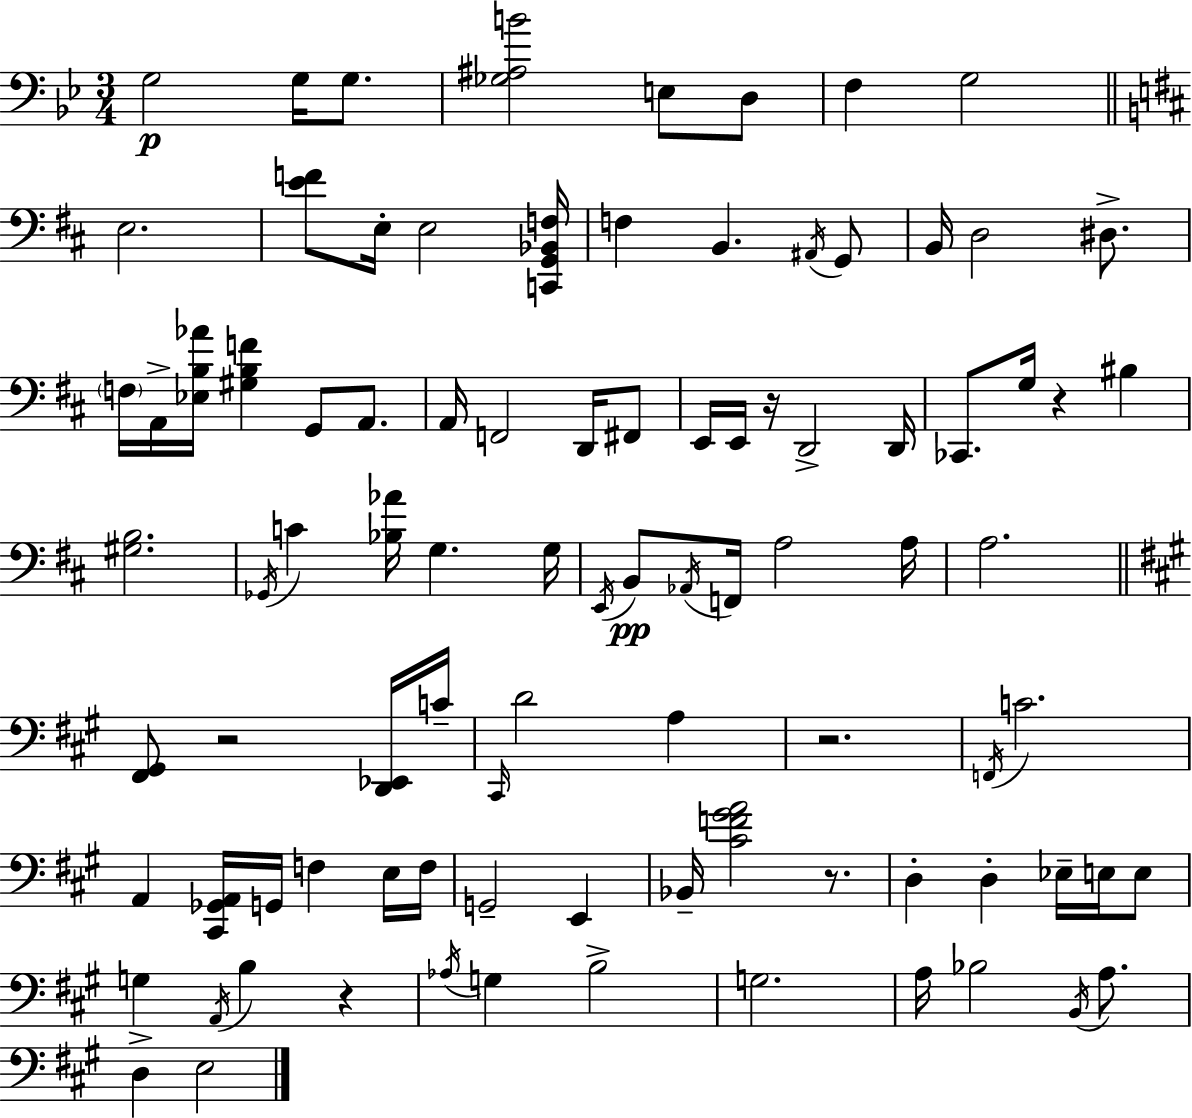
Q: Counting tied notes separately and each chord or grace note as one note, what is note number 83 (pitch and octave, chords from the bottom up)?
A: B2